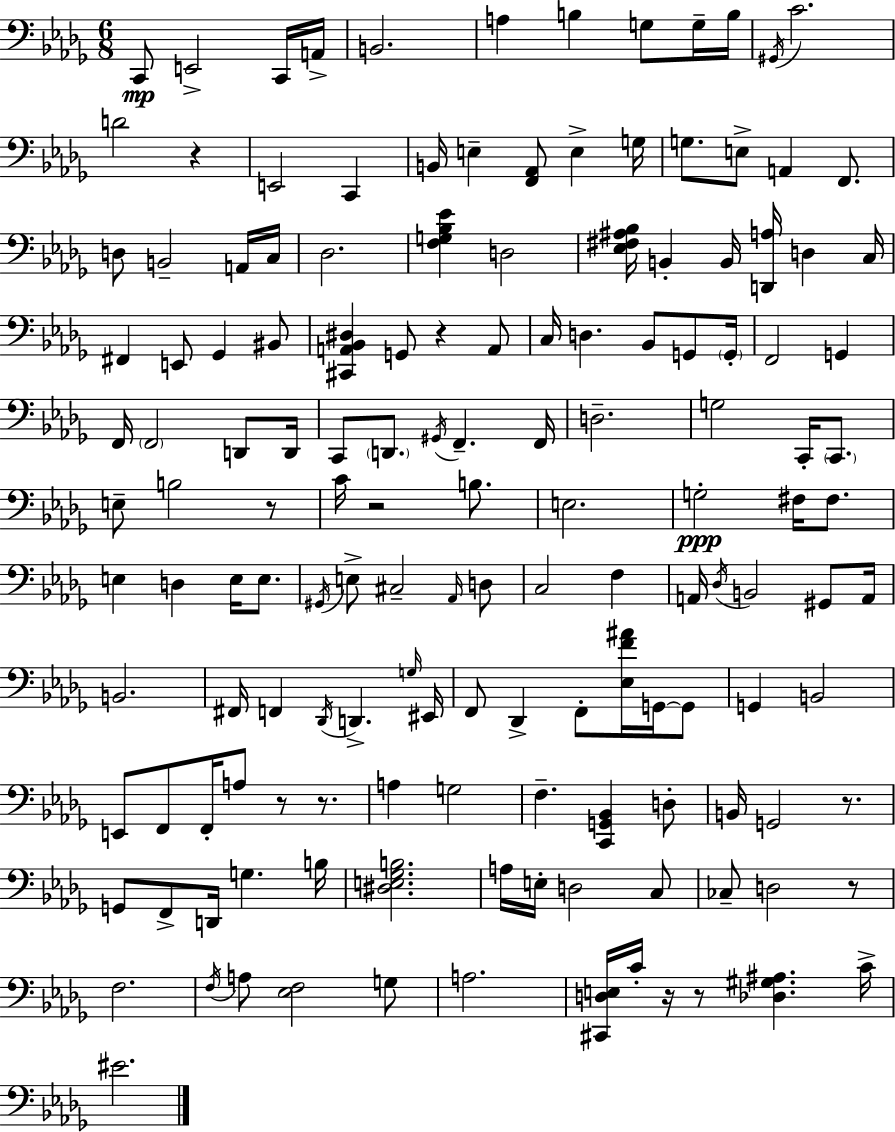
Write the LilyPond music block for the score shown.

{
  \clef bass
  \numericTimeSignature
  \time 6/8
  \key bes \minor
  c,8\mp e,2-> c,16 a,16-> | b,2. | a4 b4 g8 g16-- b16 | \acciaccatura { gis,16 } c'2. | \break d'2 r4 | e,2 c,4 | b,16 e4-- <f, aes,>8 e4-> g16 | g8. e8-> a,4 f,8. | \break d8 b,2-- a,16 c16 | des2. | <f g bes ees'>4 d2 | <ees fis ais bes>16 b,4-. b,16 <d, a>16 d4 c16 | \break fis,4 e,8 ges,4 bis,8 | <cis, a, bes, dis>4 g,8 r4 a,8 | c16 d4. bes,8 g,8 \parenthesize g,16-. | f,2 g,4 | \break f,16 \parenthesize f,2 d,8 d,16 | c,8 \parenthesize d,8. \acciaccatura { gis,16 } f,4.-- f,16 | d2.-- | g2 c,16-. \parenthesize c,8. | \break e8-- b2 r8 | c'16 r2 b8. | e2. | g2-.\ppp fis16 fis8. | \break e4 d4 e16 e8. | \acciaccatura { gis,16 } e8-> cis2-- \grace { aes,16 } d8 | c2 f4 | a,16 \acciaccatura { des16 } b,2 gis,8 a,16 | \break b,2. | fis,16 f,4 \acciaccatura { des,16 } d,4.-> \grace { g16 } eis,16 | f,8 des,4-> f,8-. <ees f' ais'>16 g,16~ g,8 | g,4 b,2 | \break e,8 f,8 f,16-. a8 r8 r8. | a4 g2 | f4.-- <c, g, bes,>4 d8-. | b,16 g,2 r8. | \break g,8 f,8-> d,16 g4. b16 | <dis e ges b>2. | a16 e16-. d2 c8 | ces8-- d2 r8 | \break f2. | \acciaccatura { f16 } a8 <ees f>2 g8 | a2. | <cis, d e>16 c'16-. r16 r8 <des gis ais>4. c'16-> | \break eis'2. | \bar "|."
}